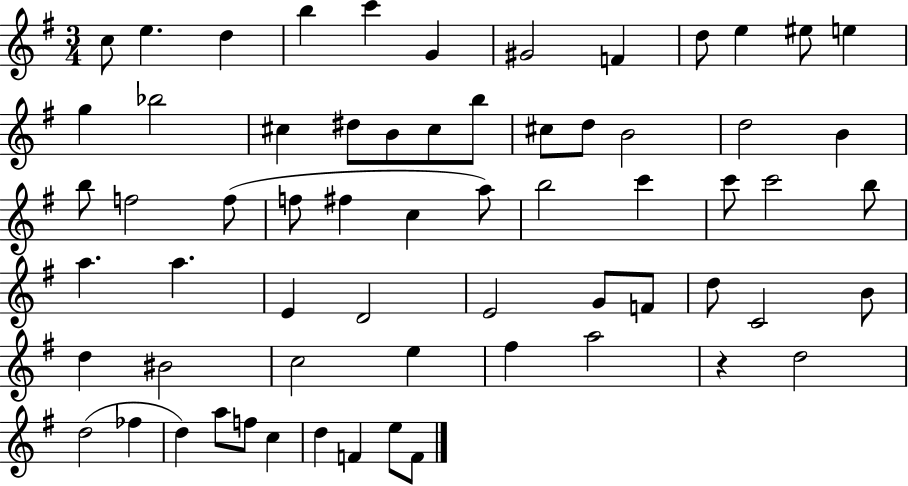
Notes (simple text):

C5/e E5/q. D5/q B5/q C6/q G4/q G#4/h F4/q D5/e E5/q E#5/e E5/q G5/q Bb5/h C#5/q D#5/e B4/e C#5/e B5/e C#5/e D5/e B4/h D5/h B4/q B5/e F5/h F5/e F5/e F#5/q C5/q A5/e B5/h C6/q C6/e C6/h B5/e A5/q. A5/q. E4/q D4/h E4/h G4/e F4/e D5/e C4/h B4/e D5/q B#4/h C5/h E5/q F#5/q A5/h R/q D5/h D5/h Fb5/q D5/q A5/e F5/e C5/q D5/q F4/q E5/e F4/e